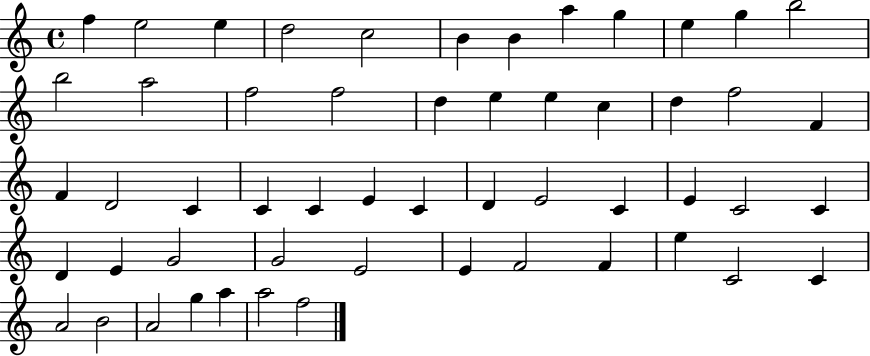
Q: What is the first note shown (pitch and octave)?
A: F5